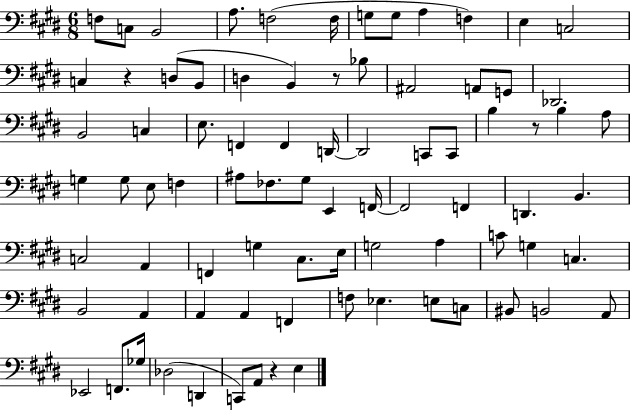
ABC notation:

X:1
T:
M:6/8
L:1/8
K:E clef=bass
=F, =C, B,,4 | A,3/2 (=F,4 =F,/2 | =G, =G, A,2 =F,2) | E,2 =C,4 |
=C,2 z2 (=D, B,, | =D,2 B,,2) z _B, | ^A,,4 =A,, =G,, | _D,,6 |
B,,4 =C,2 | E,3/2 =F,,2 =F,,2 =D,,/2- | =D,,4 =C,, =C,, | B,2 z B,2 A, |
=G,2 =G, E, =F,2 | ^A, _F,3/2 G, E,,2 =F,,/2- | =F,,4 =F,,2 | =D,,3 B,,3 |
=C,4 A,,2 | =F,,2 =G,2 C,3/2 E,/2 | =G,4 A,2 | =C =G,2 =C,3 |
B,,4 A,,2 | A,,2 A,,2 =F,,2 | =F, _E,3 =E, =C, | ^B,, =B,,4 A,, |
_E,,4 =F,,3/2 _G,/2 | (_D,4 =D,,2 | =C,,) A,, z2 E,2 |]